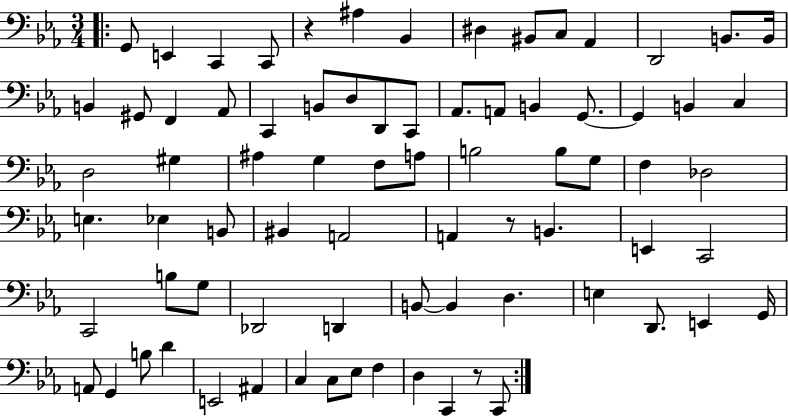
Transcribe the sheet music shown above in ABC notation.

X:1
T:
M:3/4
L:1/8
K:Eb clef=bass
|: G,, =E,,2 C,,2 C,, | z2 ^A,2 B,,2 | ^D,2 ^B,, C, A,,2 | D,,4 =B,,3/2 =B,,/2 |
=B,,2 ^G,, F,,2 A,, | C,,2 =B,, D, D,, C,, | A,,3/2 =A,, =B,,2 G,,3/2- | G,,2 =B,,2 C,2 |
D,4 ^G,2 | ^A,2 G,2 F, =A, | =B,4 =B, G, | F,2 _D,4 |
=E,3 _E,2 =B,, | ^B,,2 =A,,4 | =A,,2 z =B,,3 | =E,,2 C,,4 |
C,,4 =B, G, | _D,,4 =D,,2 | =B,,- =B,,2 D,3 | =E,2 D,,3/2 =E,,2 G,,/2 |
=A,, G,,2 =B, D2 | =E,,4 ^A,,2 | C,2 C, E, F,2 | D,2 C,,2 z C,, :|